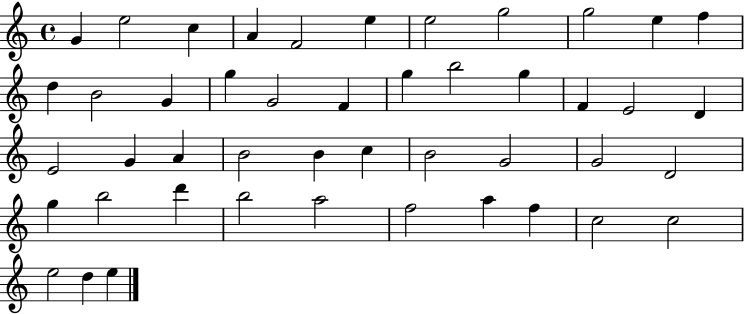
G4/q E5/h C5/q A4/q F4/h E5/q E5/h G5/h G5/h E5/q F5/q D5/q B4/h G4/q G5/q G4/h F4/q G5/q B5/h G5/q F4/q E4/h D4/q E4/h G4/q A4/q B4/h B4/q C5/q B4/h G4/h G4/h D4/h G5/q B5/h D6/q B5/h A5/h F5/h A5/q F5/q C5/h C5/h E5/h D5/q E5/q